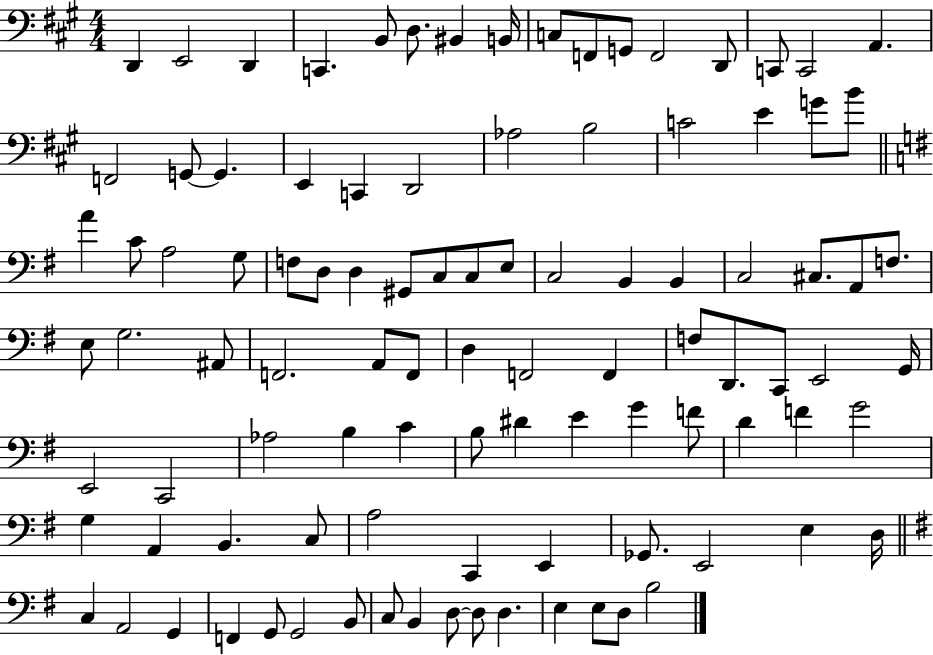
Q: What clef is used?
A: bass